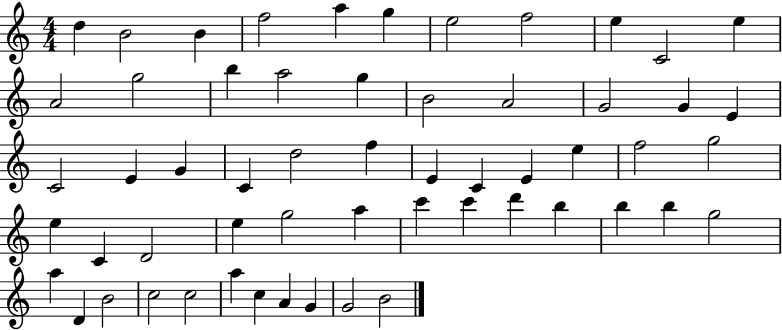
X:1
T:
M:4/4
L:1/8
K:C
d2 B4 B2 | f4 a2 g2 | e4 f4 | e2 C4 e2 |
A4 g4 | b2 a4 g2 | B4 A4 | G4 G2 E2 |
C4 E2 G2 | C2 d4 f2 | E2 C2 E2 e2 | f4 g4 |
e2 C2 D4 | e2 g4 a2 | c'2 c'2 d'2 b2 | b2 b2 g4 |
a2 D2 B4 | c4 c4 | a2 c2 A2 G2 | G4 B4 |]